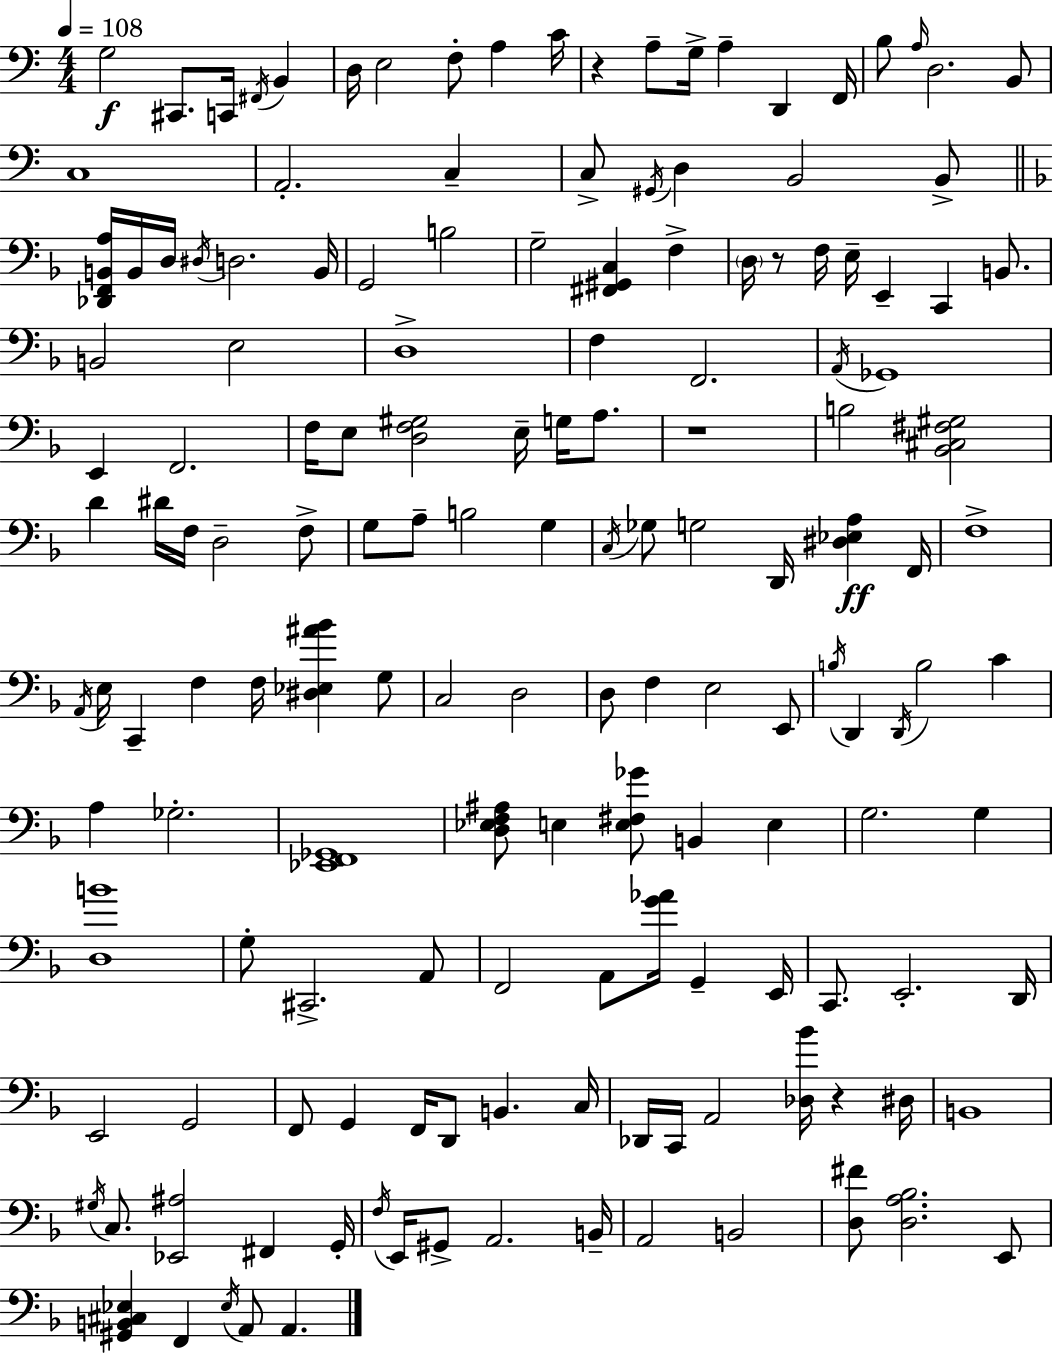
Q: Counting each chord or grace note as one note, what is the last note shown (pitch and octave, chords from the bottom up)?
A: A2